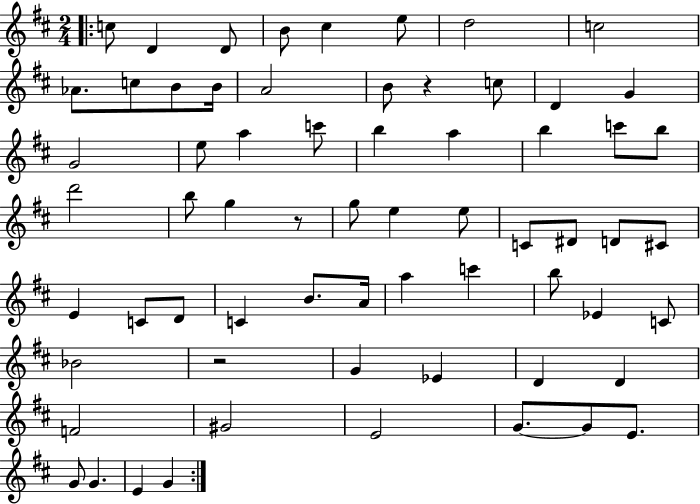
X:1
T:
M:2/4
L:1/8
K:D
|: =c D2 D | B c2 e | d4 | =c4 |
_A3/2 =c B B/2 | A4 | B z2 =c | D2 G2 |
G4 | e a2 =c' | b2 a2 | b2 =c' b |
d'4 | b g2 z | g e2 e | =C ^D =D ^C |
E2 =C D | =C2 B3/2 A/2 | a2 =c'2 | b _E2 =C |
_B4 | z4 | G2 _E2 | D2 D2 |
=F4 | ^G4 | E4 | G3/2- G E3/2 |
G G3 | E2 G2 :|